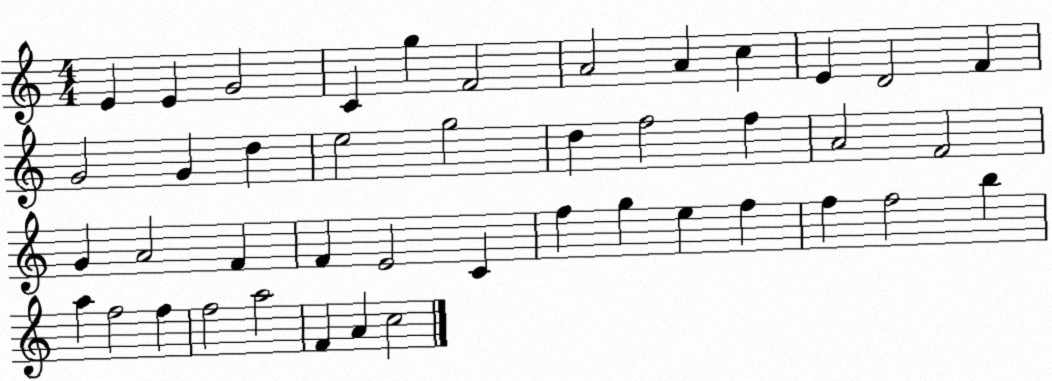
X:1
T:
M:4/4
L:1/8
K:C
E2 E2 G4 | C2 g2 F4 | A4 A2 c2 | E2 D4 F2 |
G4 G2 d2 | e4 g4 | d2 f4 f2 | A4 F4 |
G2 A4 F2 | F2 E4 C2 | f2 g2 e2 f2 | f2 f4 b2 |
a2 f4 f2 | f4 a4 | F2 A2 c4 |]